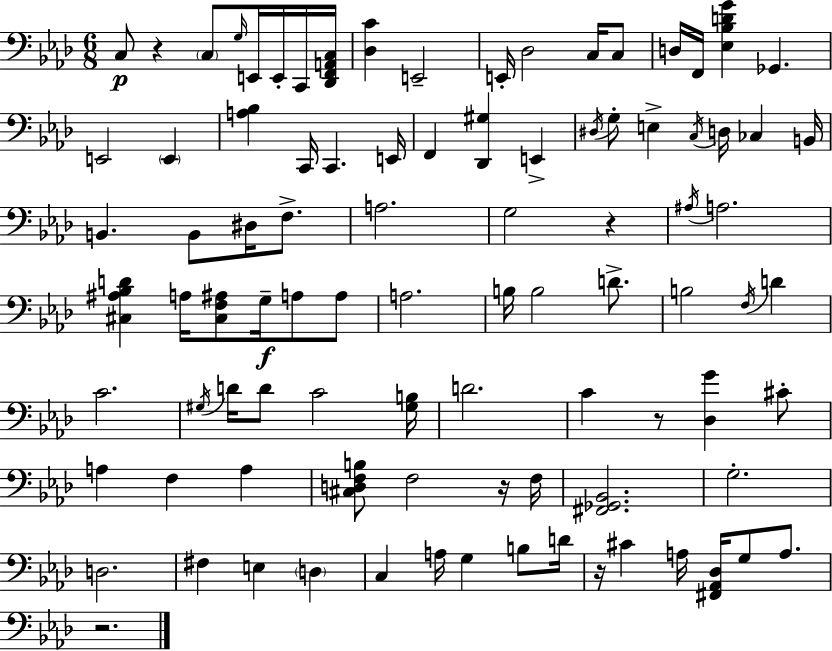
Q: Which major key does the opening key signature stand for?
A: Ab major